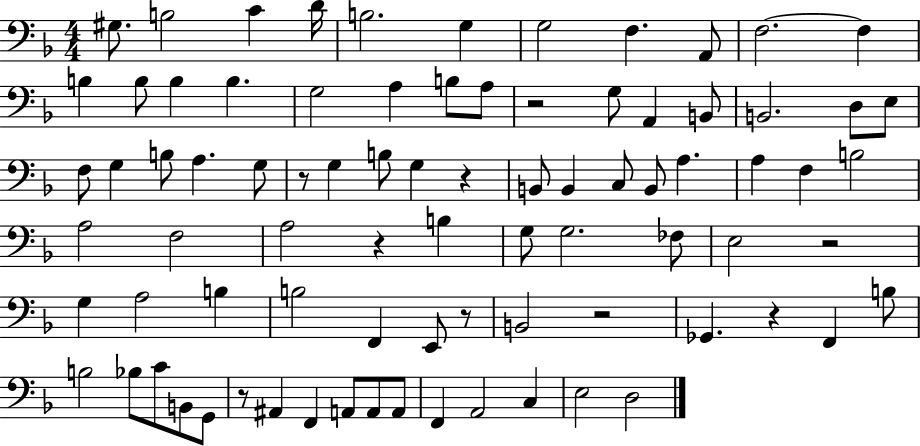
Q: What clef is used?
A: bass